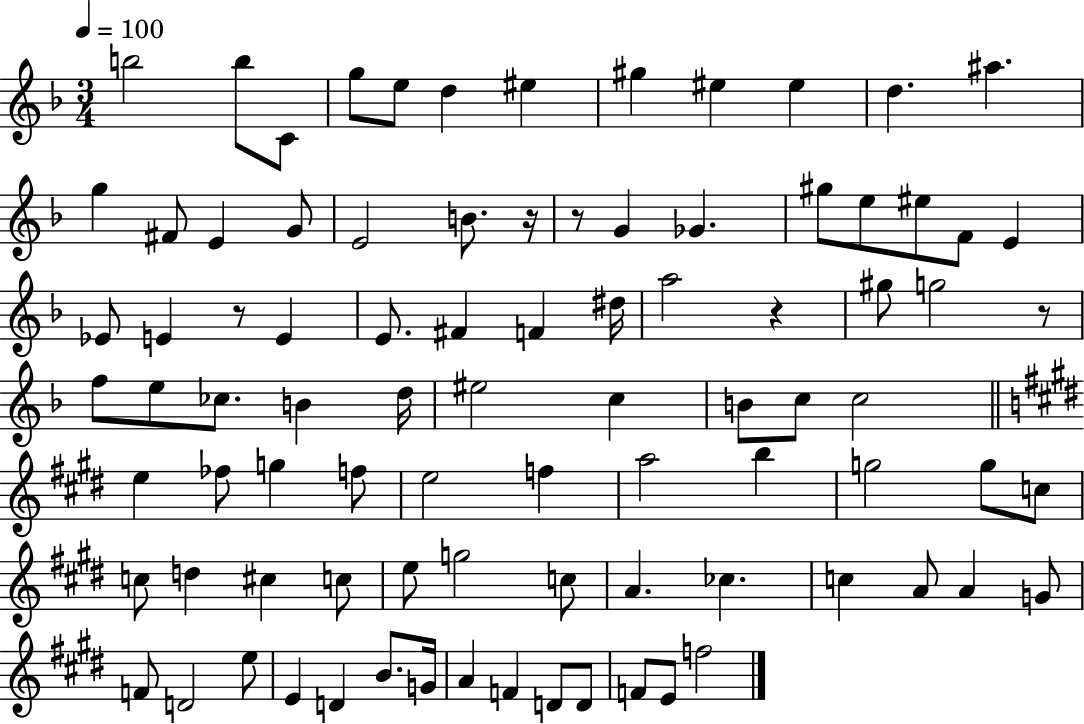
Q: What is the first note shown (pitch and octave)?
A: B5